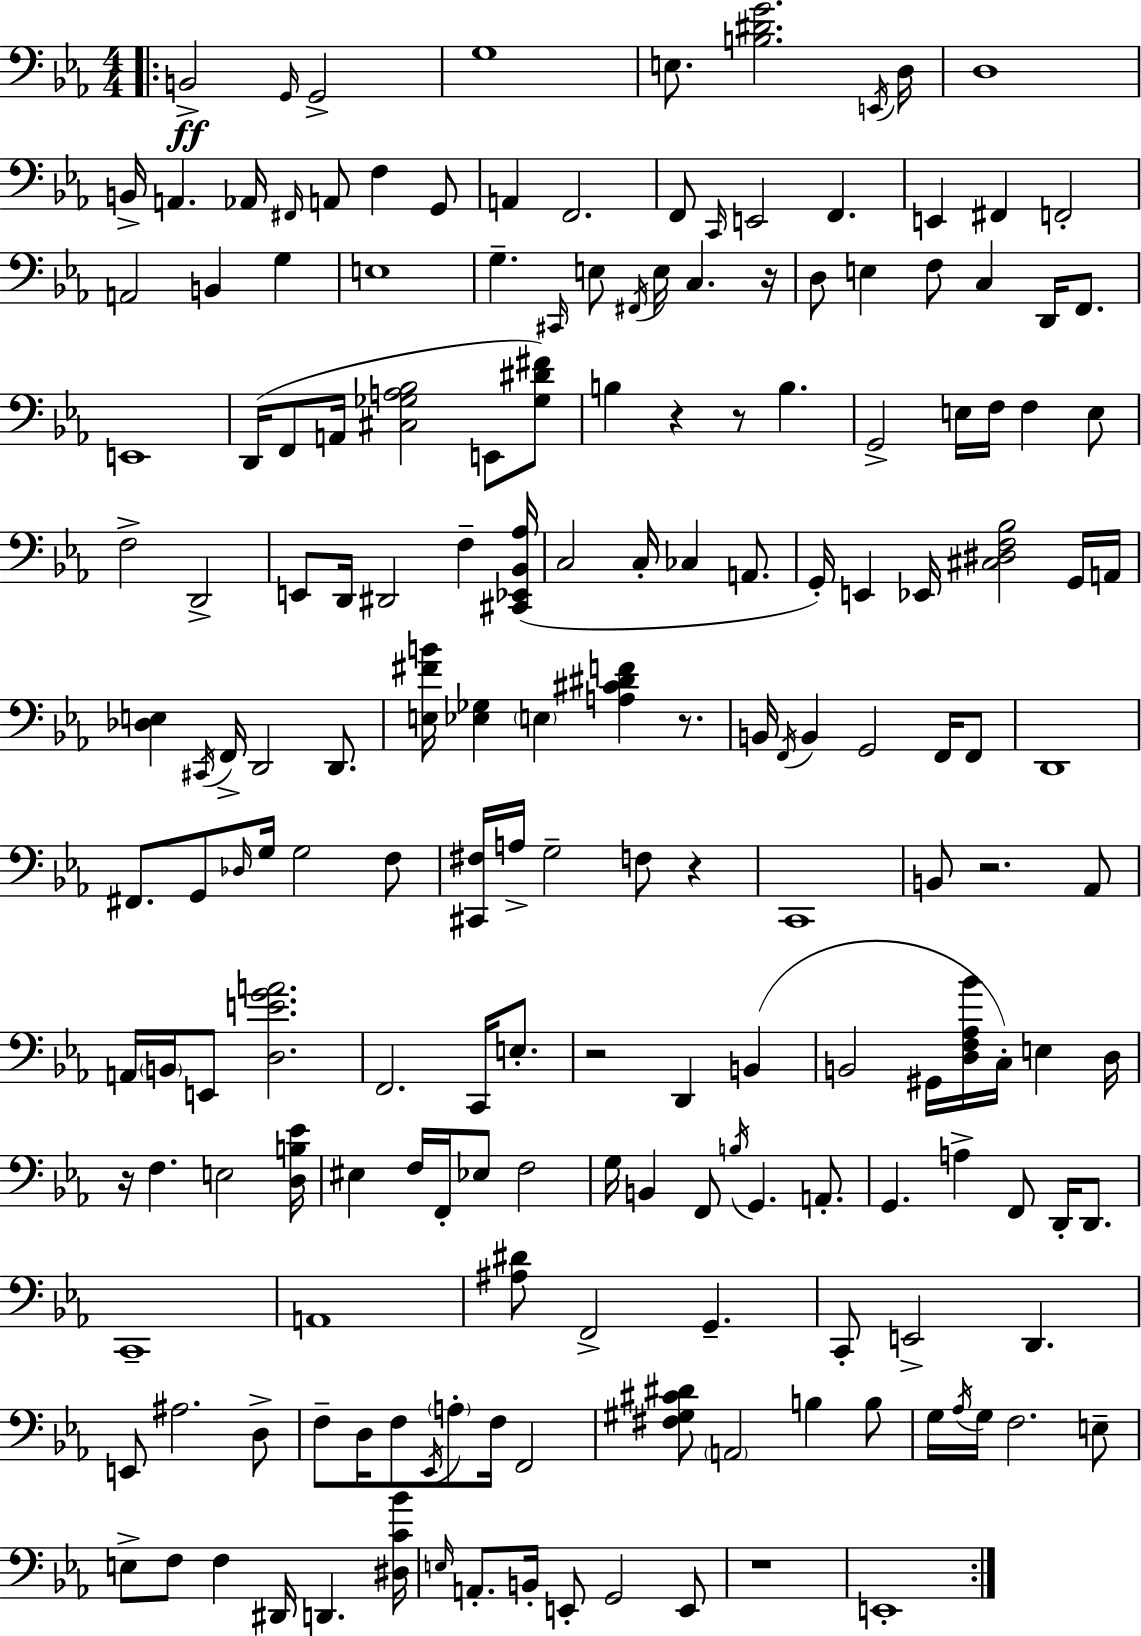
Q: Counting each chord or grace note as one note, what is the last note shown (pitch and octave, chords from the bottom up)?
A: E2